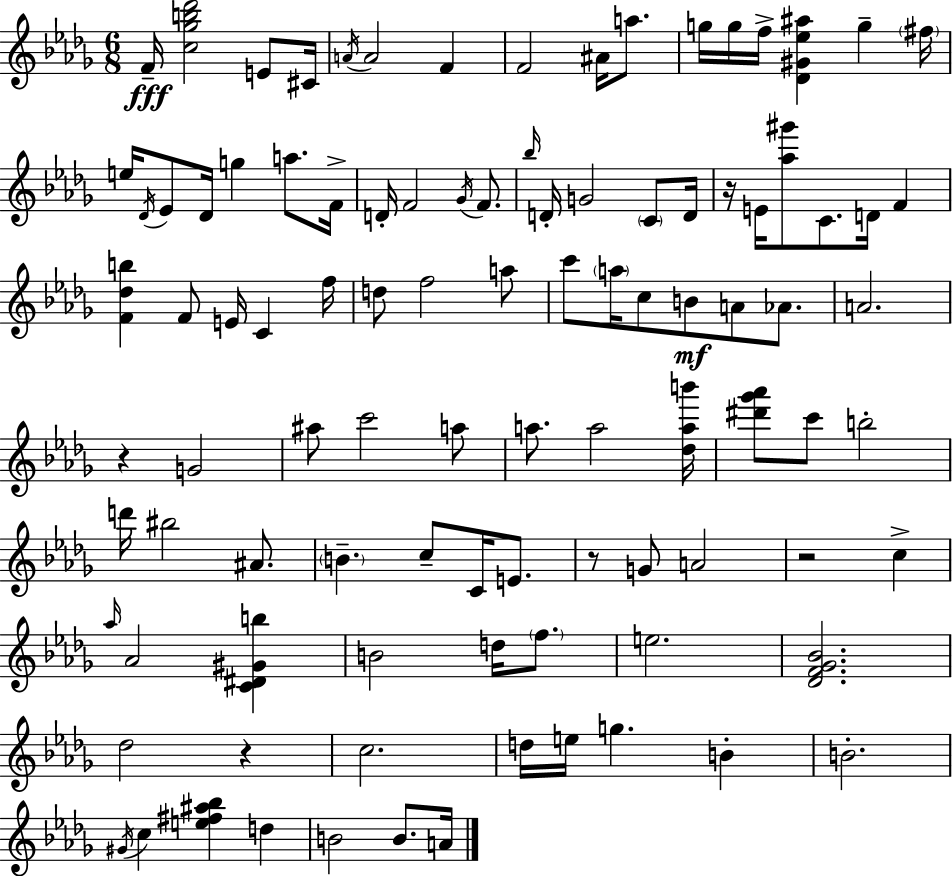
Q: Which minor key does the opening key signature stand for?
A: Bb minor